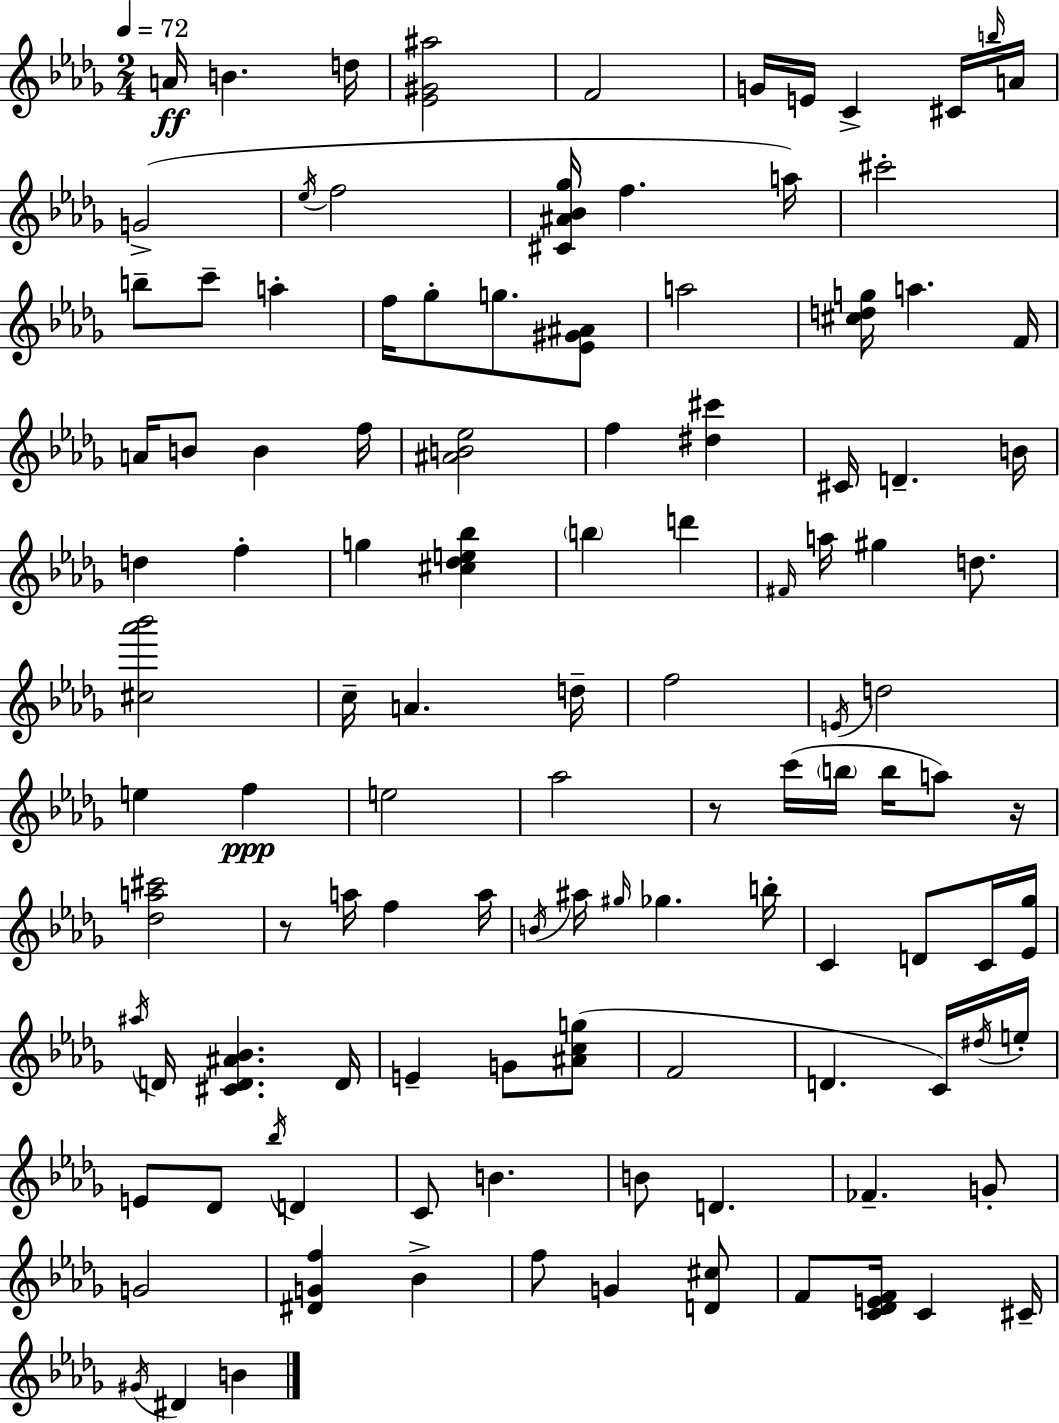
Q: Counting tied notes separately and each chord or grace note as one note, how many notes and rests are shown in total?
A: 115